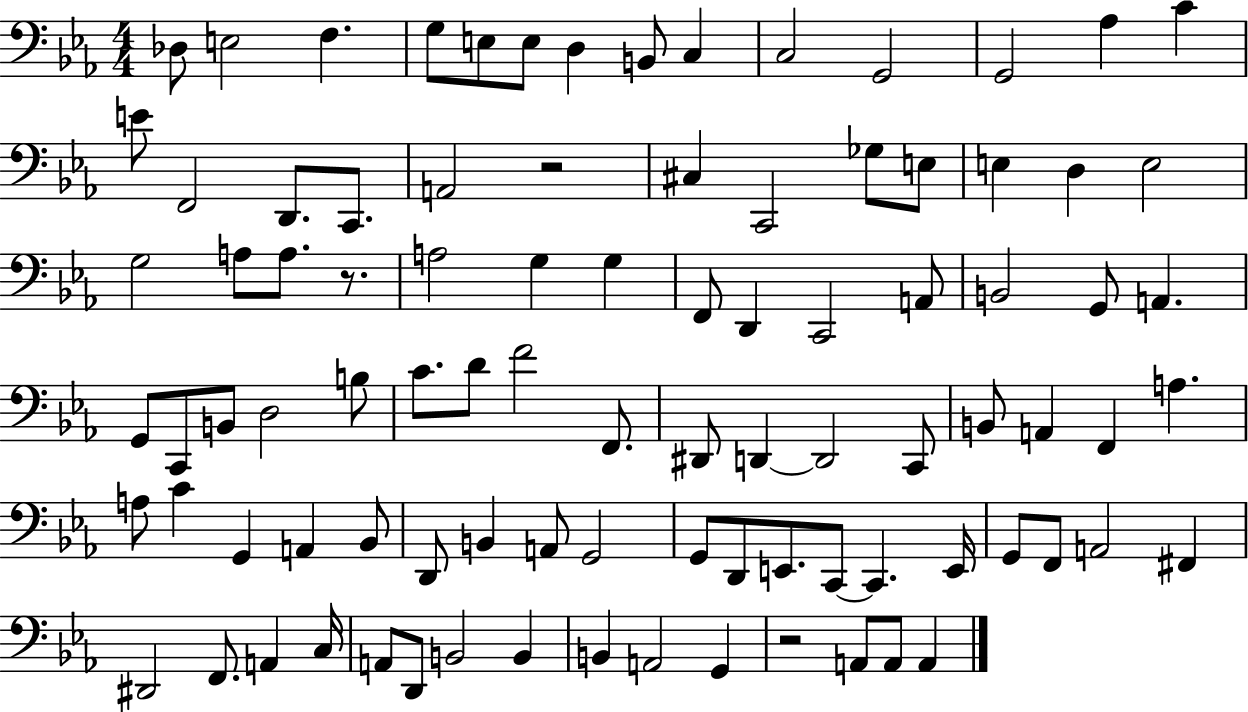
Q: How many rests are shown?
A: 3